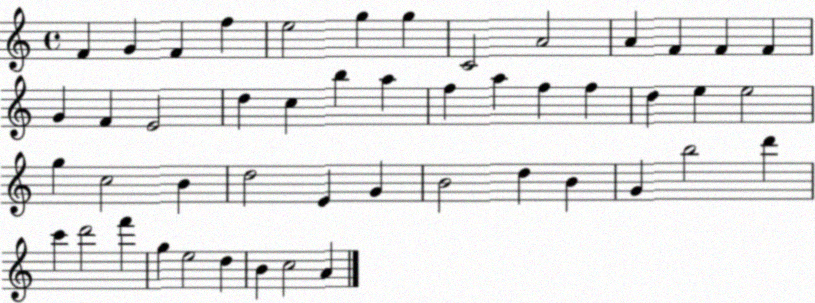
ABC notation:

X:1
T:
M:C
L:1/8
K:C
F2 G2 F2 f2 | e4 g2 g2 | C4 A4 | A2 F2 F2 F2 |
G2 F2 E4 | d2 c2 b2 a2 | f2 a2 f2 f2 | d2 e2 e4 |
g2 c4 B2 | d4 E2 G2 | B4 d2 B2 | G2 b4 d'2 |
c'2 d'4 f'2 | g2 e4 d2 | B2 c4 A2 |]